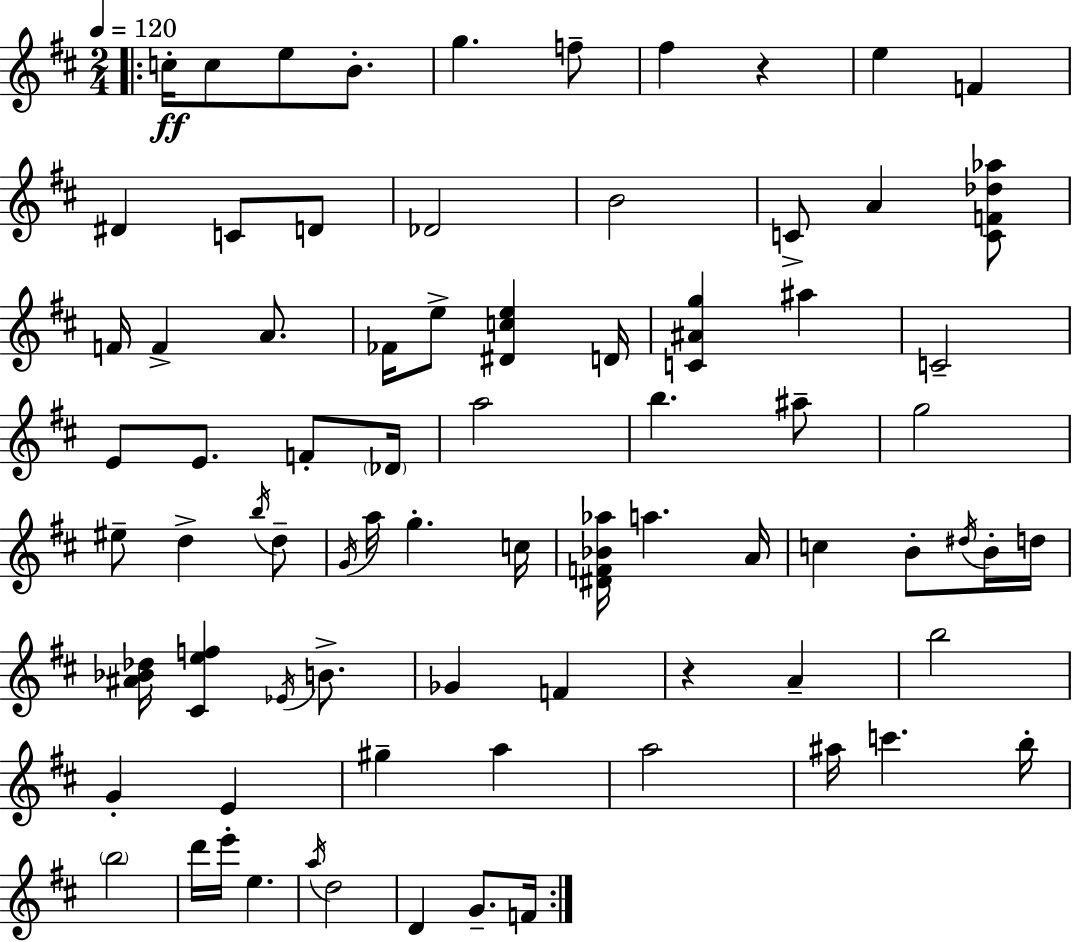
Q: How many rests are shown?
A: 2